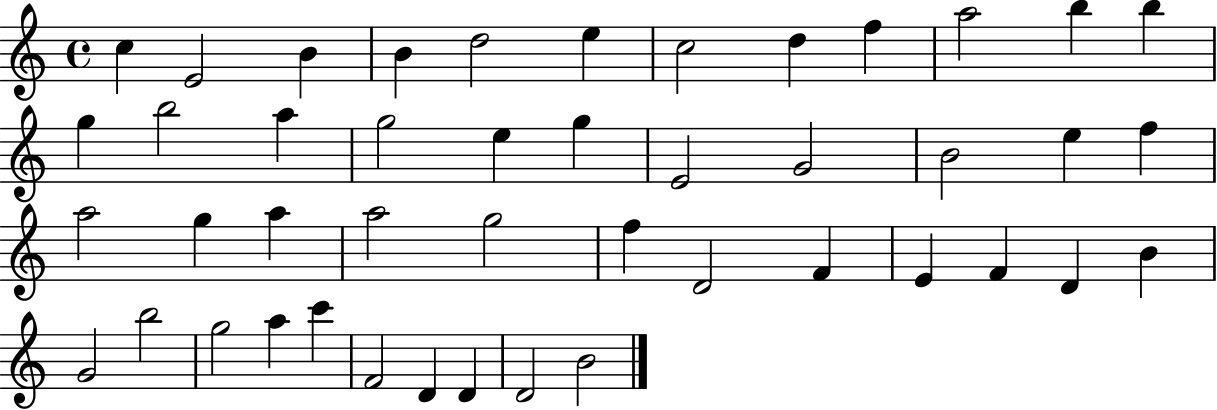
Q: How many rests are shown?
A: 0